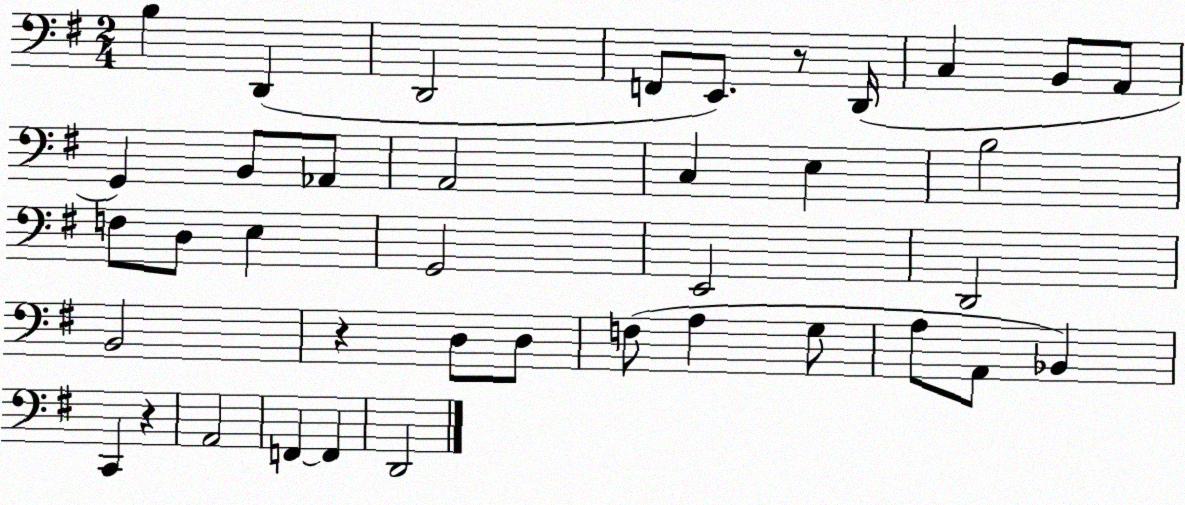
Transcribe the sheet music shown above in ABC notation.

X:1
T:
M:2/4
L:1/8
K:G clef=bass
B,2 (D,,2 | D,,4 | =F,, E,,3/2) z (D,,/2 | C,2 B,, A,, |
G,,2) B,, _A,, | A,,4 | C,2 E,2 | B,4 |
=F, D, E,2 | G,,4 | E,,4 | D,,4 |
B,,4 | z2 D, D, | (=F, A,2 G, | A, A,, _B,,2) |
C,,2 z2 | A,,4 | =F,,2- =F,,2 | D,,4 |]